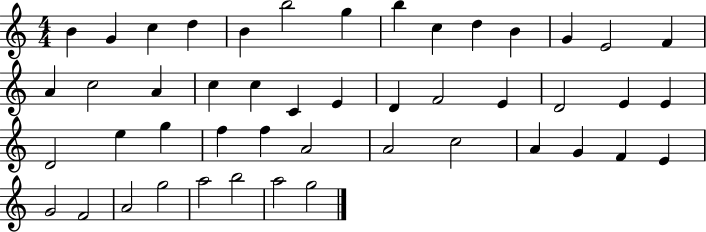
{
  \clef treble
  \numericTimeSignature
  \time 4/4
  \key c \major
  b'4 g'4 c''4 d''4 | b'4 b''2 g''4 | b''4 c''4 d''4 b'4 | g'4 e'2 f'4 | \break a'4 c''2 a'4 | c''4 c''4 c'4 e'4 | d'4 f'2 e'4 | d'2 e'4 e'4 | \break d'2 e''4 g''4 | f''4 f''4 a'2 | a'2 c''2 | a'4 g'4 f'4 e'4 | \break g'2 f'2 | a'2 g''2 | a''2 b''2 | a''2 g''2 | \break \bar "|."
}